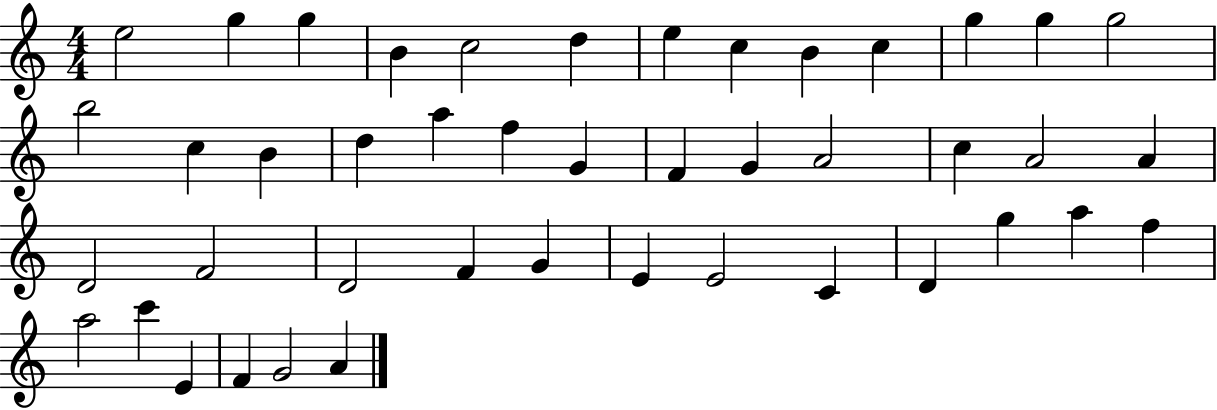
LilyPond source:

{
  \clef treble
  \numericTimeSignature
  \time 4/4
  \key c \major
  e''2 g''4 g''4 | b'4 c''2 d''4 | e''4 c''4 b'4 c''4 | g''4 g''4 g''2 | \break b''2 c''4 b'4 | d''4 a''4 f''4 g'4 | f'4 g'4 a'2 | c''4 a'2 a'4 | \break d'2 f'2 | d'2 f'4 g'4 | e'4 e'2 c'4 | d'4 g''4 a''4 f''4 | \break a''2 c'''4 e'4 | f'4 g'2 a'4 | \bar "|."
}